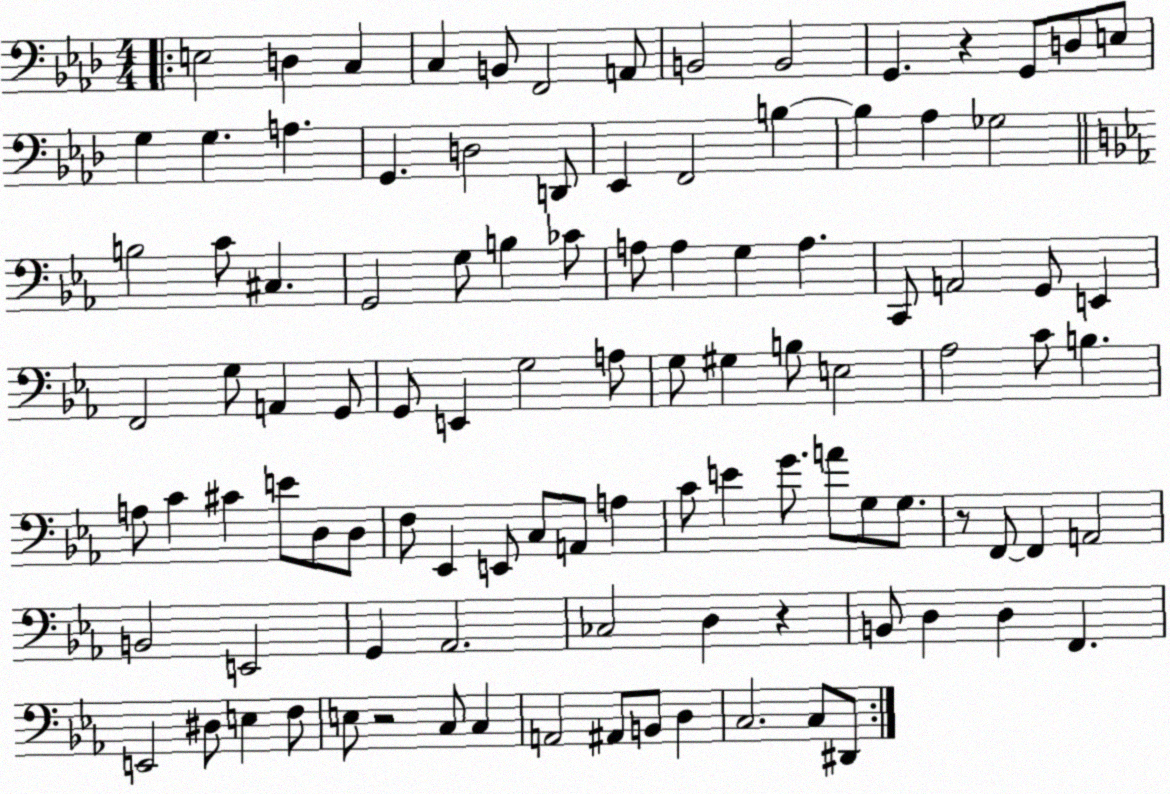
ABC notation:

X:1
T:
M:4/4
L:1/8
K:Ab clef=bass
|: =E,4 =D,2 C,2 | C,2 =B,, F,,4 =A,, | =B,,4 =B,,4 | G,,3 z2 G,, =D, =E, |
G,2 G,3 =A,3 | G,,3 =D,4 =D,, | E,,2 F,,4 =B,2- | =B,2 A,2 _G,4 ||
K:Cm clef=bass
=B,4 C ^C,3 | G,,4 G, =B,2 _C | =A, =A,2 G,2 =A,3 | C,, =A,,4 G,, =E,,2 |
F,,4 G, =A,,2 G,, | G,, =E,,2 G,4 =A, | G, ^G,2 =B, =E,4 | A,4 C =B,3 |
=A, C2 ^C2 =E D, D, | F, E,,2 =E,, C, =A,, =A,2 | C =E2 G3/2 =A G, G,3/2 | z F,,- F,,2 =A,,4 |
=B,,4 =E,,4 | G,,2 A,,6 | _C,4 D,2 z2 | =B,, D,2 D,2 F,,3 |
=E,,4 ^D, =E,2 F, | =E, z4 C, C,2 | =A,,4 ^A,, =B,, D,2 | C,6 C, ^D,, :|